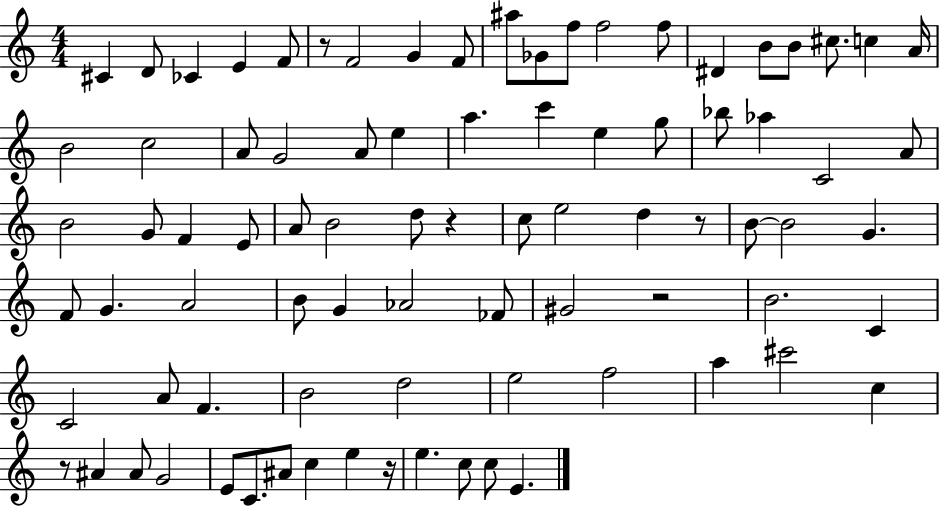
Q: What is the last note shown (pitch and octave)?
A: E4